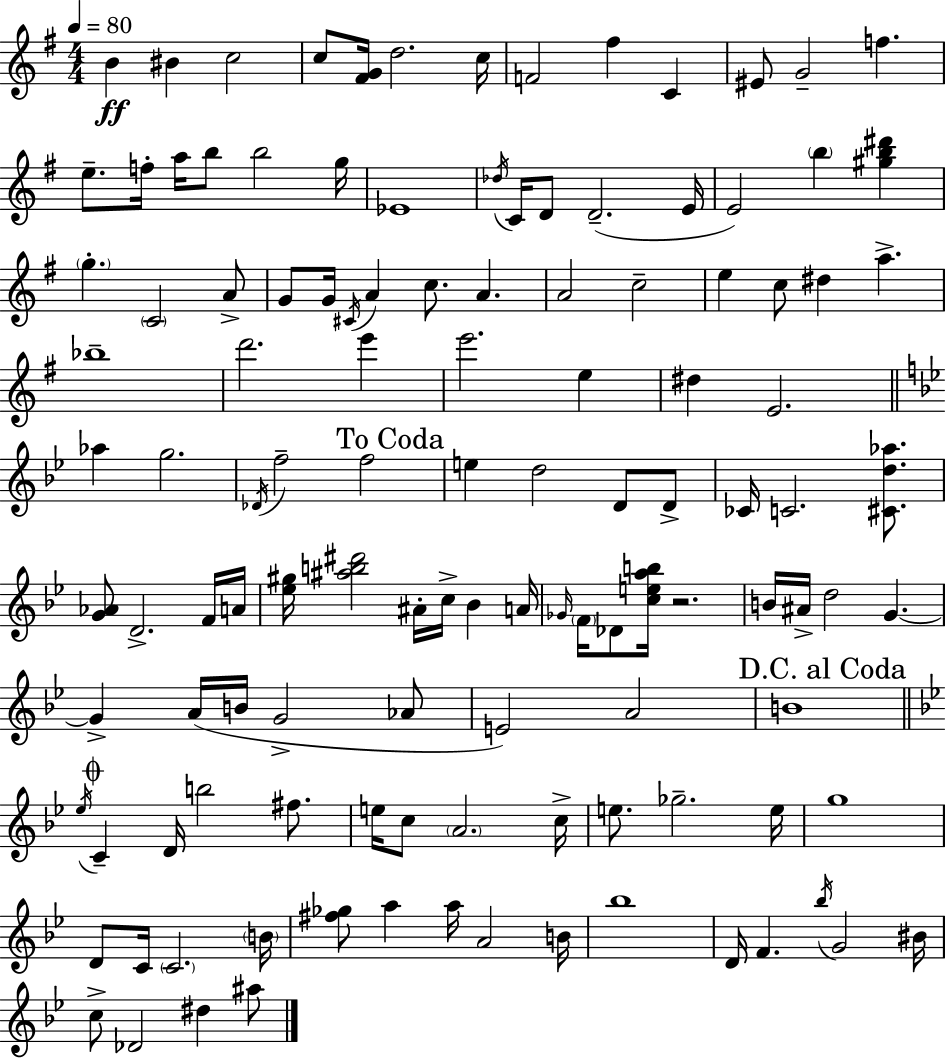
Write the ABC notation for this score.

X:1
T:
M:4/4
L:1/8
Q:1/4=80
K:Em
!ff!B2 ^B2 c4 | c [FG]/2 d6 c/2 | =F4 ^f2 C2 | ^E !tenuto!G4 =f3 |
!tenuto!e3/2 .=f/2 a/2 b b4 g/2 | _E8 | {/_d/2} C/2 =D (!tenuto!=D6 E/2 | E4) b2 [^gb^d']2 |
.g3 C4 !accent!A | G G/2 {/^C/2} A2 =c3/2 A3 | A4 !tenuto!c4 | e2 c ^d2 !accent!a3 |
!tenuto!_b8 | d'6 e'2 | e'6 e2 | ^d2 E6 ||
K:Gm
_a2 g6 | {/_D/2} !tenuto!f4 f4 "^To Coda"| =e2 d4 D !accent!D | _C/2 =C6 [^Cd_a]3/2 |
[G_A] !accent!D6 F/2 =A/2 | [e^g]/2 [^a=b^d']4 .^A/2 !accent!c/2 _B2 =A/2 | {_G/2} F/2 _D [c=ea=b]/2 z6 | =B/2 !accent!^A/2 d4 G3- |
!accent!G2 (A/2 =B/2 !accent!G4 _A | =E4) A4 | =B8 "^D.C. al Coda"||
K:Bb
{/e/2} !coda!!tenuto!C2 D/2 =b4 ^f3/2 | =e/2 c A6 !accent!c/2 | =e3/2 !tenuto!_g6 =e/2 | g8 |
D C/2 C6 =B/2 | [^f_g] a2 a/2 A4 =B/2 | b8 | D/2 F3 {/b/2} G4 ^B/2 |
!accent!c _D4 ^d2 ^a |]